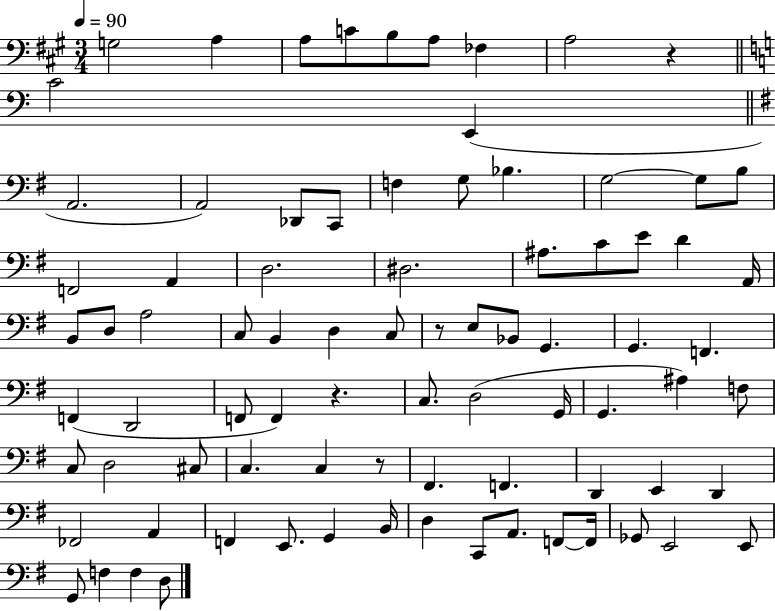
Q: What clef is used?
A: bass